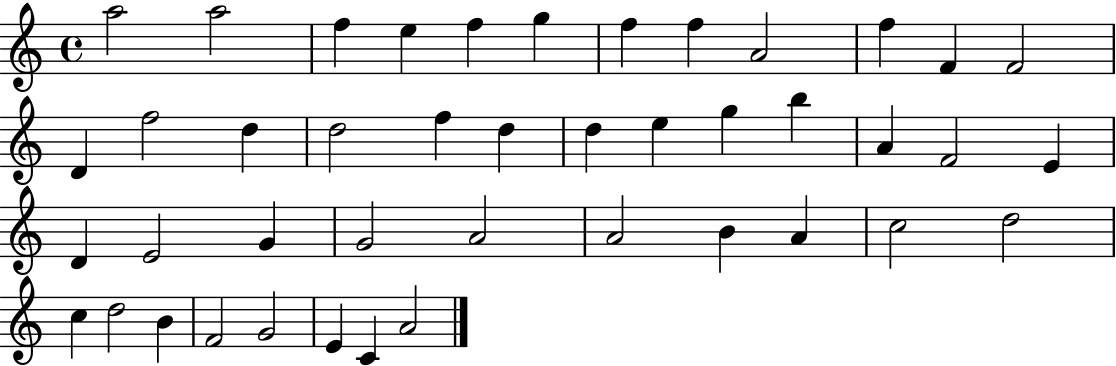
{
  \clef treble
  \time 4/4
  \defaultTimeSignature
  \key c \major
  a''2 a''2 | f''4 e''4 f''4 g''4 | f''4 f''4 a'2 | f''4 f'4 f'2 | \break d'4 f''2 d''4 | d''2 f''4 d''4 | d''4 e''4 g''4 b''4 | a'4 f'2 e'4 | \break d'4 e'2 g'4 | g'2 a'2 | a'2 b'4 a'4 | c''2 d''2 | \break c''4 d''2 b'4 | f'2 g'2 | e'4 c'4 a'2 | \bar "|."
}